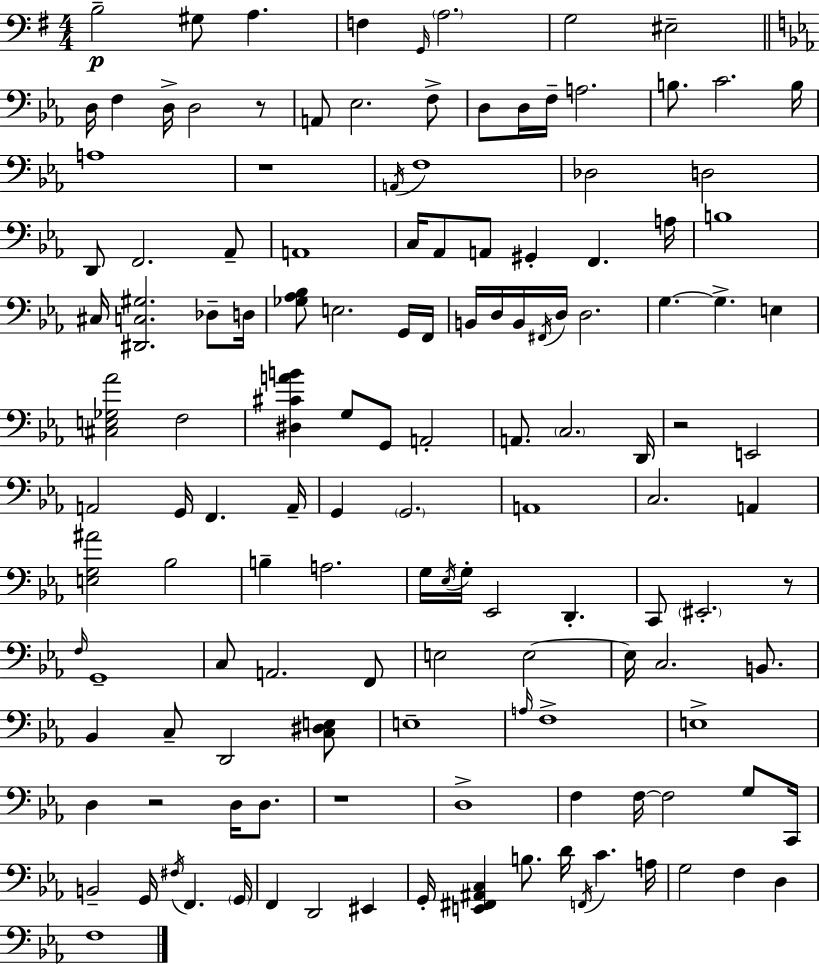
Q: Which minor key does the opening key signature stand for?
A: E minor